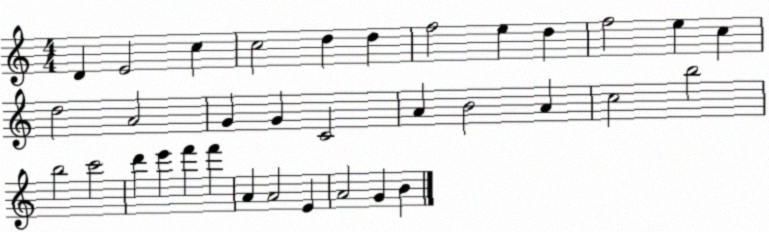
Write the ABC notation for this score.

X:1
T:
M:4/4
L:1/8
K:C
D2 E4 c2 | c4 d2 d2 | f4 e2 d2 | f4 e2 c2 |
d4 A4 | G2 G2 C4 | A2 B4 A2 | c4 b4 |
b4 c'4 | d'2 e'2 f'2 f'2 | A2 A4 E2 | A4 G2 B2 |]